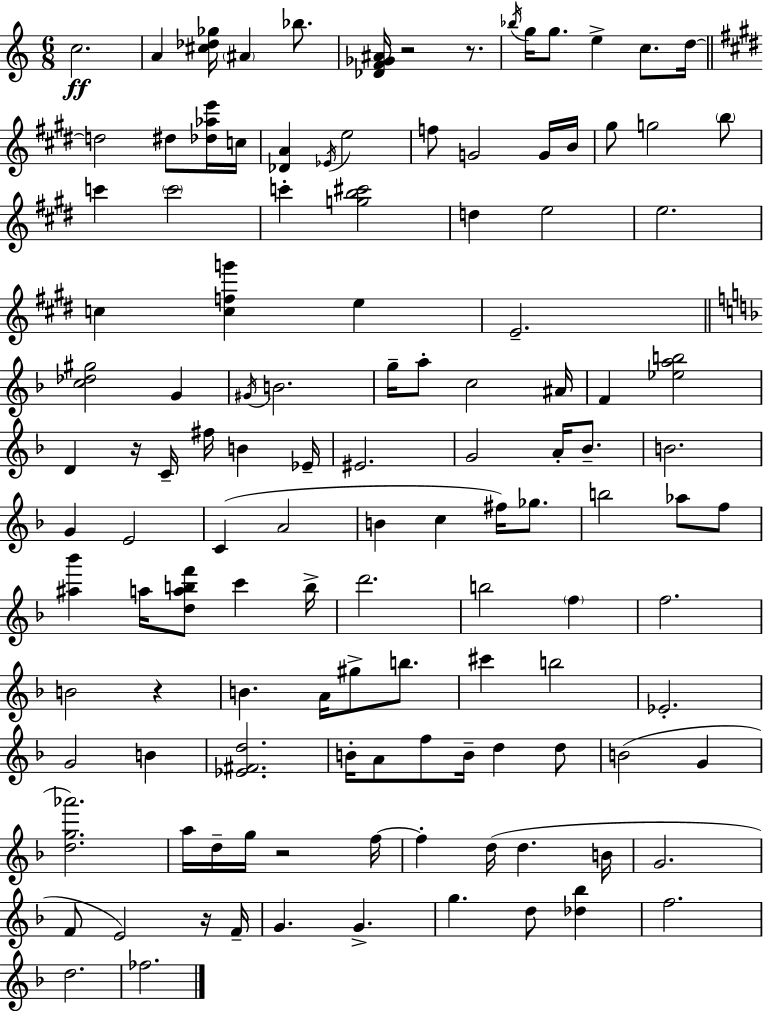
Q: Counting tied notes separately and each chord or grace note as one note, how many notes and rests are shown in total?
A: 123